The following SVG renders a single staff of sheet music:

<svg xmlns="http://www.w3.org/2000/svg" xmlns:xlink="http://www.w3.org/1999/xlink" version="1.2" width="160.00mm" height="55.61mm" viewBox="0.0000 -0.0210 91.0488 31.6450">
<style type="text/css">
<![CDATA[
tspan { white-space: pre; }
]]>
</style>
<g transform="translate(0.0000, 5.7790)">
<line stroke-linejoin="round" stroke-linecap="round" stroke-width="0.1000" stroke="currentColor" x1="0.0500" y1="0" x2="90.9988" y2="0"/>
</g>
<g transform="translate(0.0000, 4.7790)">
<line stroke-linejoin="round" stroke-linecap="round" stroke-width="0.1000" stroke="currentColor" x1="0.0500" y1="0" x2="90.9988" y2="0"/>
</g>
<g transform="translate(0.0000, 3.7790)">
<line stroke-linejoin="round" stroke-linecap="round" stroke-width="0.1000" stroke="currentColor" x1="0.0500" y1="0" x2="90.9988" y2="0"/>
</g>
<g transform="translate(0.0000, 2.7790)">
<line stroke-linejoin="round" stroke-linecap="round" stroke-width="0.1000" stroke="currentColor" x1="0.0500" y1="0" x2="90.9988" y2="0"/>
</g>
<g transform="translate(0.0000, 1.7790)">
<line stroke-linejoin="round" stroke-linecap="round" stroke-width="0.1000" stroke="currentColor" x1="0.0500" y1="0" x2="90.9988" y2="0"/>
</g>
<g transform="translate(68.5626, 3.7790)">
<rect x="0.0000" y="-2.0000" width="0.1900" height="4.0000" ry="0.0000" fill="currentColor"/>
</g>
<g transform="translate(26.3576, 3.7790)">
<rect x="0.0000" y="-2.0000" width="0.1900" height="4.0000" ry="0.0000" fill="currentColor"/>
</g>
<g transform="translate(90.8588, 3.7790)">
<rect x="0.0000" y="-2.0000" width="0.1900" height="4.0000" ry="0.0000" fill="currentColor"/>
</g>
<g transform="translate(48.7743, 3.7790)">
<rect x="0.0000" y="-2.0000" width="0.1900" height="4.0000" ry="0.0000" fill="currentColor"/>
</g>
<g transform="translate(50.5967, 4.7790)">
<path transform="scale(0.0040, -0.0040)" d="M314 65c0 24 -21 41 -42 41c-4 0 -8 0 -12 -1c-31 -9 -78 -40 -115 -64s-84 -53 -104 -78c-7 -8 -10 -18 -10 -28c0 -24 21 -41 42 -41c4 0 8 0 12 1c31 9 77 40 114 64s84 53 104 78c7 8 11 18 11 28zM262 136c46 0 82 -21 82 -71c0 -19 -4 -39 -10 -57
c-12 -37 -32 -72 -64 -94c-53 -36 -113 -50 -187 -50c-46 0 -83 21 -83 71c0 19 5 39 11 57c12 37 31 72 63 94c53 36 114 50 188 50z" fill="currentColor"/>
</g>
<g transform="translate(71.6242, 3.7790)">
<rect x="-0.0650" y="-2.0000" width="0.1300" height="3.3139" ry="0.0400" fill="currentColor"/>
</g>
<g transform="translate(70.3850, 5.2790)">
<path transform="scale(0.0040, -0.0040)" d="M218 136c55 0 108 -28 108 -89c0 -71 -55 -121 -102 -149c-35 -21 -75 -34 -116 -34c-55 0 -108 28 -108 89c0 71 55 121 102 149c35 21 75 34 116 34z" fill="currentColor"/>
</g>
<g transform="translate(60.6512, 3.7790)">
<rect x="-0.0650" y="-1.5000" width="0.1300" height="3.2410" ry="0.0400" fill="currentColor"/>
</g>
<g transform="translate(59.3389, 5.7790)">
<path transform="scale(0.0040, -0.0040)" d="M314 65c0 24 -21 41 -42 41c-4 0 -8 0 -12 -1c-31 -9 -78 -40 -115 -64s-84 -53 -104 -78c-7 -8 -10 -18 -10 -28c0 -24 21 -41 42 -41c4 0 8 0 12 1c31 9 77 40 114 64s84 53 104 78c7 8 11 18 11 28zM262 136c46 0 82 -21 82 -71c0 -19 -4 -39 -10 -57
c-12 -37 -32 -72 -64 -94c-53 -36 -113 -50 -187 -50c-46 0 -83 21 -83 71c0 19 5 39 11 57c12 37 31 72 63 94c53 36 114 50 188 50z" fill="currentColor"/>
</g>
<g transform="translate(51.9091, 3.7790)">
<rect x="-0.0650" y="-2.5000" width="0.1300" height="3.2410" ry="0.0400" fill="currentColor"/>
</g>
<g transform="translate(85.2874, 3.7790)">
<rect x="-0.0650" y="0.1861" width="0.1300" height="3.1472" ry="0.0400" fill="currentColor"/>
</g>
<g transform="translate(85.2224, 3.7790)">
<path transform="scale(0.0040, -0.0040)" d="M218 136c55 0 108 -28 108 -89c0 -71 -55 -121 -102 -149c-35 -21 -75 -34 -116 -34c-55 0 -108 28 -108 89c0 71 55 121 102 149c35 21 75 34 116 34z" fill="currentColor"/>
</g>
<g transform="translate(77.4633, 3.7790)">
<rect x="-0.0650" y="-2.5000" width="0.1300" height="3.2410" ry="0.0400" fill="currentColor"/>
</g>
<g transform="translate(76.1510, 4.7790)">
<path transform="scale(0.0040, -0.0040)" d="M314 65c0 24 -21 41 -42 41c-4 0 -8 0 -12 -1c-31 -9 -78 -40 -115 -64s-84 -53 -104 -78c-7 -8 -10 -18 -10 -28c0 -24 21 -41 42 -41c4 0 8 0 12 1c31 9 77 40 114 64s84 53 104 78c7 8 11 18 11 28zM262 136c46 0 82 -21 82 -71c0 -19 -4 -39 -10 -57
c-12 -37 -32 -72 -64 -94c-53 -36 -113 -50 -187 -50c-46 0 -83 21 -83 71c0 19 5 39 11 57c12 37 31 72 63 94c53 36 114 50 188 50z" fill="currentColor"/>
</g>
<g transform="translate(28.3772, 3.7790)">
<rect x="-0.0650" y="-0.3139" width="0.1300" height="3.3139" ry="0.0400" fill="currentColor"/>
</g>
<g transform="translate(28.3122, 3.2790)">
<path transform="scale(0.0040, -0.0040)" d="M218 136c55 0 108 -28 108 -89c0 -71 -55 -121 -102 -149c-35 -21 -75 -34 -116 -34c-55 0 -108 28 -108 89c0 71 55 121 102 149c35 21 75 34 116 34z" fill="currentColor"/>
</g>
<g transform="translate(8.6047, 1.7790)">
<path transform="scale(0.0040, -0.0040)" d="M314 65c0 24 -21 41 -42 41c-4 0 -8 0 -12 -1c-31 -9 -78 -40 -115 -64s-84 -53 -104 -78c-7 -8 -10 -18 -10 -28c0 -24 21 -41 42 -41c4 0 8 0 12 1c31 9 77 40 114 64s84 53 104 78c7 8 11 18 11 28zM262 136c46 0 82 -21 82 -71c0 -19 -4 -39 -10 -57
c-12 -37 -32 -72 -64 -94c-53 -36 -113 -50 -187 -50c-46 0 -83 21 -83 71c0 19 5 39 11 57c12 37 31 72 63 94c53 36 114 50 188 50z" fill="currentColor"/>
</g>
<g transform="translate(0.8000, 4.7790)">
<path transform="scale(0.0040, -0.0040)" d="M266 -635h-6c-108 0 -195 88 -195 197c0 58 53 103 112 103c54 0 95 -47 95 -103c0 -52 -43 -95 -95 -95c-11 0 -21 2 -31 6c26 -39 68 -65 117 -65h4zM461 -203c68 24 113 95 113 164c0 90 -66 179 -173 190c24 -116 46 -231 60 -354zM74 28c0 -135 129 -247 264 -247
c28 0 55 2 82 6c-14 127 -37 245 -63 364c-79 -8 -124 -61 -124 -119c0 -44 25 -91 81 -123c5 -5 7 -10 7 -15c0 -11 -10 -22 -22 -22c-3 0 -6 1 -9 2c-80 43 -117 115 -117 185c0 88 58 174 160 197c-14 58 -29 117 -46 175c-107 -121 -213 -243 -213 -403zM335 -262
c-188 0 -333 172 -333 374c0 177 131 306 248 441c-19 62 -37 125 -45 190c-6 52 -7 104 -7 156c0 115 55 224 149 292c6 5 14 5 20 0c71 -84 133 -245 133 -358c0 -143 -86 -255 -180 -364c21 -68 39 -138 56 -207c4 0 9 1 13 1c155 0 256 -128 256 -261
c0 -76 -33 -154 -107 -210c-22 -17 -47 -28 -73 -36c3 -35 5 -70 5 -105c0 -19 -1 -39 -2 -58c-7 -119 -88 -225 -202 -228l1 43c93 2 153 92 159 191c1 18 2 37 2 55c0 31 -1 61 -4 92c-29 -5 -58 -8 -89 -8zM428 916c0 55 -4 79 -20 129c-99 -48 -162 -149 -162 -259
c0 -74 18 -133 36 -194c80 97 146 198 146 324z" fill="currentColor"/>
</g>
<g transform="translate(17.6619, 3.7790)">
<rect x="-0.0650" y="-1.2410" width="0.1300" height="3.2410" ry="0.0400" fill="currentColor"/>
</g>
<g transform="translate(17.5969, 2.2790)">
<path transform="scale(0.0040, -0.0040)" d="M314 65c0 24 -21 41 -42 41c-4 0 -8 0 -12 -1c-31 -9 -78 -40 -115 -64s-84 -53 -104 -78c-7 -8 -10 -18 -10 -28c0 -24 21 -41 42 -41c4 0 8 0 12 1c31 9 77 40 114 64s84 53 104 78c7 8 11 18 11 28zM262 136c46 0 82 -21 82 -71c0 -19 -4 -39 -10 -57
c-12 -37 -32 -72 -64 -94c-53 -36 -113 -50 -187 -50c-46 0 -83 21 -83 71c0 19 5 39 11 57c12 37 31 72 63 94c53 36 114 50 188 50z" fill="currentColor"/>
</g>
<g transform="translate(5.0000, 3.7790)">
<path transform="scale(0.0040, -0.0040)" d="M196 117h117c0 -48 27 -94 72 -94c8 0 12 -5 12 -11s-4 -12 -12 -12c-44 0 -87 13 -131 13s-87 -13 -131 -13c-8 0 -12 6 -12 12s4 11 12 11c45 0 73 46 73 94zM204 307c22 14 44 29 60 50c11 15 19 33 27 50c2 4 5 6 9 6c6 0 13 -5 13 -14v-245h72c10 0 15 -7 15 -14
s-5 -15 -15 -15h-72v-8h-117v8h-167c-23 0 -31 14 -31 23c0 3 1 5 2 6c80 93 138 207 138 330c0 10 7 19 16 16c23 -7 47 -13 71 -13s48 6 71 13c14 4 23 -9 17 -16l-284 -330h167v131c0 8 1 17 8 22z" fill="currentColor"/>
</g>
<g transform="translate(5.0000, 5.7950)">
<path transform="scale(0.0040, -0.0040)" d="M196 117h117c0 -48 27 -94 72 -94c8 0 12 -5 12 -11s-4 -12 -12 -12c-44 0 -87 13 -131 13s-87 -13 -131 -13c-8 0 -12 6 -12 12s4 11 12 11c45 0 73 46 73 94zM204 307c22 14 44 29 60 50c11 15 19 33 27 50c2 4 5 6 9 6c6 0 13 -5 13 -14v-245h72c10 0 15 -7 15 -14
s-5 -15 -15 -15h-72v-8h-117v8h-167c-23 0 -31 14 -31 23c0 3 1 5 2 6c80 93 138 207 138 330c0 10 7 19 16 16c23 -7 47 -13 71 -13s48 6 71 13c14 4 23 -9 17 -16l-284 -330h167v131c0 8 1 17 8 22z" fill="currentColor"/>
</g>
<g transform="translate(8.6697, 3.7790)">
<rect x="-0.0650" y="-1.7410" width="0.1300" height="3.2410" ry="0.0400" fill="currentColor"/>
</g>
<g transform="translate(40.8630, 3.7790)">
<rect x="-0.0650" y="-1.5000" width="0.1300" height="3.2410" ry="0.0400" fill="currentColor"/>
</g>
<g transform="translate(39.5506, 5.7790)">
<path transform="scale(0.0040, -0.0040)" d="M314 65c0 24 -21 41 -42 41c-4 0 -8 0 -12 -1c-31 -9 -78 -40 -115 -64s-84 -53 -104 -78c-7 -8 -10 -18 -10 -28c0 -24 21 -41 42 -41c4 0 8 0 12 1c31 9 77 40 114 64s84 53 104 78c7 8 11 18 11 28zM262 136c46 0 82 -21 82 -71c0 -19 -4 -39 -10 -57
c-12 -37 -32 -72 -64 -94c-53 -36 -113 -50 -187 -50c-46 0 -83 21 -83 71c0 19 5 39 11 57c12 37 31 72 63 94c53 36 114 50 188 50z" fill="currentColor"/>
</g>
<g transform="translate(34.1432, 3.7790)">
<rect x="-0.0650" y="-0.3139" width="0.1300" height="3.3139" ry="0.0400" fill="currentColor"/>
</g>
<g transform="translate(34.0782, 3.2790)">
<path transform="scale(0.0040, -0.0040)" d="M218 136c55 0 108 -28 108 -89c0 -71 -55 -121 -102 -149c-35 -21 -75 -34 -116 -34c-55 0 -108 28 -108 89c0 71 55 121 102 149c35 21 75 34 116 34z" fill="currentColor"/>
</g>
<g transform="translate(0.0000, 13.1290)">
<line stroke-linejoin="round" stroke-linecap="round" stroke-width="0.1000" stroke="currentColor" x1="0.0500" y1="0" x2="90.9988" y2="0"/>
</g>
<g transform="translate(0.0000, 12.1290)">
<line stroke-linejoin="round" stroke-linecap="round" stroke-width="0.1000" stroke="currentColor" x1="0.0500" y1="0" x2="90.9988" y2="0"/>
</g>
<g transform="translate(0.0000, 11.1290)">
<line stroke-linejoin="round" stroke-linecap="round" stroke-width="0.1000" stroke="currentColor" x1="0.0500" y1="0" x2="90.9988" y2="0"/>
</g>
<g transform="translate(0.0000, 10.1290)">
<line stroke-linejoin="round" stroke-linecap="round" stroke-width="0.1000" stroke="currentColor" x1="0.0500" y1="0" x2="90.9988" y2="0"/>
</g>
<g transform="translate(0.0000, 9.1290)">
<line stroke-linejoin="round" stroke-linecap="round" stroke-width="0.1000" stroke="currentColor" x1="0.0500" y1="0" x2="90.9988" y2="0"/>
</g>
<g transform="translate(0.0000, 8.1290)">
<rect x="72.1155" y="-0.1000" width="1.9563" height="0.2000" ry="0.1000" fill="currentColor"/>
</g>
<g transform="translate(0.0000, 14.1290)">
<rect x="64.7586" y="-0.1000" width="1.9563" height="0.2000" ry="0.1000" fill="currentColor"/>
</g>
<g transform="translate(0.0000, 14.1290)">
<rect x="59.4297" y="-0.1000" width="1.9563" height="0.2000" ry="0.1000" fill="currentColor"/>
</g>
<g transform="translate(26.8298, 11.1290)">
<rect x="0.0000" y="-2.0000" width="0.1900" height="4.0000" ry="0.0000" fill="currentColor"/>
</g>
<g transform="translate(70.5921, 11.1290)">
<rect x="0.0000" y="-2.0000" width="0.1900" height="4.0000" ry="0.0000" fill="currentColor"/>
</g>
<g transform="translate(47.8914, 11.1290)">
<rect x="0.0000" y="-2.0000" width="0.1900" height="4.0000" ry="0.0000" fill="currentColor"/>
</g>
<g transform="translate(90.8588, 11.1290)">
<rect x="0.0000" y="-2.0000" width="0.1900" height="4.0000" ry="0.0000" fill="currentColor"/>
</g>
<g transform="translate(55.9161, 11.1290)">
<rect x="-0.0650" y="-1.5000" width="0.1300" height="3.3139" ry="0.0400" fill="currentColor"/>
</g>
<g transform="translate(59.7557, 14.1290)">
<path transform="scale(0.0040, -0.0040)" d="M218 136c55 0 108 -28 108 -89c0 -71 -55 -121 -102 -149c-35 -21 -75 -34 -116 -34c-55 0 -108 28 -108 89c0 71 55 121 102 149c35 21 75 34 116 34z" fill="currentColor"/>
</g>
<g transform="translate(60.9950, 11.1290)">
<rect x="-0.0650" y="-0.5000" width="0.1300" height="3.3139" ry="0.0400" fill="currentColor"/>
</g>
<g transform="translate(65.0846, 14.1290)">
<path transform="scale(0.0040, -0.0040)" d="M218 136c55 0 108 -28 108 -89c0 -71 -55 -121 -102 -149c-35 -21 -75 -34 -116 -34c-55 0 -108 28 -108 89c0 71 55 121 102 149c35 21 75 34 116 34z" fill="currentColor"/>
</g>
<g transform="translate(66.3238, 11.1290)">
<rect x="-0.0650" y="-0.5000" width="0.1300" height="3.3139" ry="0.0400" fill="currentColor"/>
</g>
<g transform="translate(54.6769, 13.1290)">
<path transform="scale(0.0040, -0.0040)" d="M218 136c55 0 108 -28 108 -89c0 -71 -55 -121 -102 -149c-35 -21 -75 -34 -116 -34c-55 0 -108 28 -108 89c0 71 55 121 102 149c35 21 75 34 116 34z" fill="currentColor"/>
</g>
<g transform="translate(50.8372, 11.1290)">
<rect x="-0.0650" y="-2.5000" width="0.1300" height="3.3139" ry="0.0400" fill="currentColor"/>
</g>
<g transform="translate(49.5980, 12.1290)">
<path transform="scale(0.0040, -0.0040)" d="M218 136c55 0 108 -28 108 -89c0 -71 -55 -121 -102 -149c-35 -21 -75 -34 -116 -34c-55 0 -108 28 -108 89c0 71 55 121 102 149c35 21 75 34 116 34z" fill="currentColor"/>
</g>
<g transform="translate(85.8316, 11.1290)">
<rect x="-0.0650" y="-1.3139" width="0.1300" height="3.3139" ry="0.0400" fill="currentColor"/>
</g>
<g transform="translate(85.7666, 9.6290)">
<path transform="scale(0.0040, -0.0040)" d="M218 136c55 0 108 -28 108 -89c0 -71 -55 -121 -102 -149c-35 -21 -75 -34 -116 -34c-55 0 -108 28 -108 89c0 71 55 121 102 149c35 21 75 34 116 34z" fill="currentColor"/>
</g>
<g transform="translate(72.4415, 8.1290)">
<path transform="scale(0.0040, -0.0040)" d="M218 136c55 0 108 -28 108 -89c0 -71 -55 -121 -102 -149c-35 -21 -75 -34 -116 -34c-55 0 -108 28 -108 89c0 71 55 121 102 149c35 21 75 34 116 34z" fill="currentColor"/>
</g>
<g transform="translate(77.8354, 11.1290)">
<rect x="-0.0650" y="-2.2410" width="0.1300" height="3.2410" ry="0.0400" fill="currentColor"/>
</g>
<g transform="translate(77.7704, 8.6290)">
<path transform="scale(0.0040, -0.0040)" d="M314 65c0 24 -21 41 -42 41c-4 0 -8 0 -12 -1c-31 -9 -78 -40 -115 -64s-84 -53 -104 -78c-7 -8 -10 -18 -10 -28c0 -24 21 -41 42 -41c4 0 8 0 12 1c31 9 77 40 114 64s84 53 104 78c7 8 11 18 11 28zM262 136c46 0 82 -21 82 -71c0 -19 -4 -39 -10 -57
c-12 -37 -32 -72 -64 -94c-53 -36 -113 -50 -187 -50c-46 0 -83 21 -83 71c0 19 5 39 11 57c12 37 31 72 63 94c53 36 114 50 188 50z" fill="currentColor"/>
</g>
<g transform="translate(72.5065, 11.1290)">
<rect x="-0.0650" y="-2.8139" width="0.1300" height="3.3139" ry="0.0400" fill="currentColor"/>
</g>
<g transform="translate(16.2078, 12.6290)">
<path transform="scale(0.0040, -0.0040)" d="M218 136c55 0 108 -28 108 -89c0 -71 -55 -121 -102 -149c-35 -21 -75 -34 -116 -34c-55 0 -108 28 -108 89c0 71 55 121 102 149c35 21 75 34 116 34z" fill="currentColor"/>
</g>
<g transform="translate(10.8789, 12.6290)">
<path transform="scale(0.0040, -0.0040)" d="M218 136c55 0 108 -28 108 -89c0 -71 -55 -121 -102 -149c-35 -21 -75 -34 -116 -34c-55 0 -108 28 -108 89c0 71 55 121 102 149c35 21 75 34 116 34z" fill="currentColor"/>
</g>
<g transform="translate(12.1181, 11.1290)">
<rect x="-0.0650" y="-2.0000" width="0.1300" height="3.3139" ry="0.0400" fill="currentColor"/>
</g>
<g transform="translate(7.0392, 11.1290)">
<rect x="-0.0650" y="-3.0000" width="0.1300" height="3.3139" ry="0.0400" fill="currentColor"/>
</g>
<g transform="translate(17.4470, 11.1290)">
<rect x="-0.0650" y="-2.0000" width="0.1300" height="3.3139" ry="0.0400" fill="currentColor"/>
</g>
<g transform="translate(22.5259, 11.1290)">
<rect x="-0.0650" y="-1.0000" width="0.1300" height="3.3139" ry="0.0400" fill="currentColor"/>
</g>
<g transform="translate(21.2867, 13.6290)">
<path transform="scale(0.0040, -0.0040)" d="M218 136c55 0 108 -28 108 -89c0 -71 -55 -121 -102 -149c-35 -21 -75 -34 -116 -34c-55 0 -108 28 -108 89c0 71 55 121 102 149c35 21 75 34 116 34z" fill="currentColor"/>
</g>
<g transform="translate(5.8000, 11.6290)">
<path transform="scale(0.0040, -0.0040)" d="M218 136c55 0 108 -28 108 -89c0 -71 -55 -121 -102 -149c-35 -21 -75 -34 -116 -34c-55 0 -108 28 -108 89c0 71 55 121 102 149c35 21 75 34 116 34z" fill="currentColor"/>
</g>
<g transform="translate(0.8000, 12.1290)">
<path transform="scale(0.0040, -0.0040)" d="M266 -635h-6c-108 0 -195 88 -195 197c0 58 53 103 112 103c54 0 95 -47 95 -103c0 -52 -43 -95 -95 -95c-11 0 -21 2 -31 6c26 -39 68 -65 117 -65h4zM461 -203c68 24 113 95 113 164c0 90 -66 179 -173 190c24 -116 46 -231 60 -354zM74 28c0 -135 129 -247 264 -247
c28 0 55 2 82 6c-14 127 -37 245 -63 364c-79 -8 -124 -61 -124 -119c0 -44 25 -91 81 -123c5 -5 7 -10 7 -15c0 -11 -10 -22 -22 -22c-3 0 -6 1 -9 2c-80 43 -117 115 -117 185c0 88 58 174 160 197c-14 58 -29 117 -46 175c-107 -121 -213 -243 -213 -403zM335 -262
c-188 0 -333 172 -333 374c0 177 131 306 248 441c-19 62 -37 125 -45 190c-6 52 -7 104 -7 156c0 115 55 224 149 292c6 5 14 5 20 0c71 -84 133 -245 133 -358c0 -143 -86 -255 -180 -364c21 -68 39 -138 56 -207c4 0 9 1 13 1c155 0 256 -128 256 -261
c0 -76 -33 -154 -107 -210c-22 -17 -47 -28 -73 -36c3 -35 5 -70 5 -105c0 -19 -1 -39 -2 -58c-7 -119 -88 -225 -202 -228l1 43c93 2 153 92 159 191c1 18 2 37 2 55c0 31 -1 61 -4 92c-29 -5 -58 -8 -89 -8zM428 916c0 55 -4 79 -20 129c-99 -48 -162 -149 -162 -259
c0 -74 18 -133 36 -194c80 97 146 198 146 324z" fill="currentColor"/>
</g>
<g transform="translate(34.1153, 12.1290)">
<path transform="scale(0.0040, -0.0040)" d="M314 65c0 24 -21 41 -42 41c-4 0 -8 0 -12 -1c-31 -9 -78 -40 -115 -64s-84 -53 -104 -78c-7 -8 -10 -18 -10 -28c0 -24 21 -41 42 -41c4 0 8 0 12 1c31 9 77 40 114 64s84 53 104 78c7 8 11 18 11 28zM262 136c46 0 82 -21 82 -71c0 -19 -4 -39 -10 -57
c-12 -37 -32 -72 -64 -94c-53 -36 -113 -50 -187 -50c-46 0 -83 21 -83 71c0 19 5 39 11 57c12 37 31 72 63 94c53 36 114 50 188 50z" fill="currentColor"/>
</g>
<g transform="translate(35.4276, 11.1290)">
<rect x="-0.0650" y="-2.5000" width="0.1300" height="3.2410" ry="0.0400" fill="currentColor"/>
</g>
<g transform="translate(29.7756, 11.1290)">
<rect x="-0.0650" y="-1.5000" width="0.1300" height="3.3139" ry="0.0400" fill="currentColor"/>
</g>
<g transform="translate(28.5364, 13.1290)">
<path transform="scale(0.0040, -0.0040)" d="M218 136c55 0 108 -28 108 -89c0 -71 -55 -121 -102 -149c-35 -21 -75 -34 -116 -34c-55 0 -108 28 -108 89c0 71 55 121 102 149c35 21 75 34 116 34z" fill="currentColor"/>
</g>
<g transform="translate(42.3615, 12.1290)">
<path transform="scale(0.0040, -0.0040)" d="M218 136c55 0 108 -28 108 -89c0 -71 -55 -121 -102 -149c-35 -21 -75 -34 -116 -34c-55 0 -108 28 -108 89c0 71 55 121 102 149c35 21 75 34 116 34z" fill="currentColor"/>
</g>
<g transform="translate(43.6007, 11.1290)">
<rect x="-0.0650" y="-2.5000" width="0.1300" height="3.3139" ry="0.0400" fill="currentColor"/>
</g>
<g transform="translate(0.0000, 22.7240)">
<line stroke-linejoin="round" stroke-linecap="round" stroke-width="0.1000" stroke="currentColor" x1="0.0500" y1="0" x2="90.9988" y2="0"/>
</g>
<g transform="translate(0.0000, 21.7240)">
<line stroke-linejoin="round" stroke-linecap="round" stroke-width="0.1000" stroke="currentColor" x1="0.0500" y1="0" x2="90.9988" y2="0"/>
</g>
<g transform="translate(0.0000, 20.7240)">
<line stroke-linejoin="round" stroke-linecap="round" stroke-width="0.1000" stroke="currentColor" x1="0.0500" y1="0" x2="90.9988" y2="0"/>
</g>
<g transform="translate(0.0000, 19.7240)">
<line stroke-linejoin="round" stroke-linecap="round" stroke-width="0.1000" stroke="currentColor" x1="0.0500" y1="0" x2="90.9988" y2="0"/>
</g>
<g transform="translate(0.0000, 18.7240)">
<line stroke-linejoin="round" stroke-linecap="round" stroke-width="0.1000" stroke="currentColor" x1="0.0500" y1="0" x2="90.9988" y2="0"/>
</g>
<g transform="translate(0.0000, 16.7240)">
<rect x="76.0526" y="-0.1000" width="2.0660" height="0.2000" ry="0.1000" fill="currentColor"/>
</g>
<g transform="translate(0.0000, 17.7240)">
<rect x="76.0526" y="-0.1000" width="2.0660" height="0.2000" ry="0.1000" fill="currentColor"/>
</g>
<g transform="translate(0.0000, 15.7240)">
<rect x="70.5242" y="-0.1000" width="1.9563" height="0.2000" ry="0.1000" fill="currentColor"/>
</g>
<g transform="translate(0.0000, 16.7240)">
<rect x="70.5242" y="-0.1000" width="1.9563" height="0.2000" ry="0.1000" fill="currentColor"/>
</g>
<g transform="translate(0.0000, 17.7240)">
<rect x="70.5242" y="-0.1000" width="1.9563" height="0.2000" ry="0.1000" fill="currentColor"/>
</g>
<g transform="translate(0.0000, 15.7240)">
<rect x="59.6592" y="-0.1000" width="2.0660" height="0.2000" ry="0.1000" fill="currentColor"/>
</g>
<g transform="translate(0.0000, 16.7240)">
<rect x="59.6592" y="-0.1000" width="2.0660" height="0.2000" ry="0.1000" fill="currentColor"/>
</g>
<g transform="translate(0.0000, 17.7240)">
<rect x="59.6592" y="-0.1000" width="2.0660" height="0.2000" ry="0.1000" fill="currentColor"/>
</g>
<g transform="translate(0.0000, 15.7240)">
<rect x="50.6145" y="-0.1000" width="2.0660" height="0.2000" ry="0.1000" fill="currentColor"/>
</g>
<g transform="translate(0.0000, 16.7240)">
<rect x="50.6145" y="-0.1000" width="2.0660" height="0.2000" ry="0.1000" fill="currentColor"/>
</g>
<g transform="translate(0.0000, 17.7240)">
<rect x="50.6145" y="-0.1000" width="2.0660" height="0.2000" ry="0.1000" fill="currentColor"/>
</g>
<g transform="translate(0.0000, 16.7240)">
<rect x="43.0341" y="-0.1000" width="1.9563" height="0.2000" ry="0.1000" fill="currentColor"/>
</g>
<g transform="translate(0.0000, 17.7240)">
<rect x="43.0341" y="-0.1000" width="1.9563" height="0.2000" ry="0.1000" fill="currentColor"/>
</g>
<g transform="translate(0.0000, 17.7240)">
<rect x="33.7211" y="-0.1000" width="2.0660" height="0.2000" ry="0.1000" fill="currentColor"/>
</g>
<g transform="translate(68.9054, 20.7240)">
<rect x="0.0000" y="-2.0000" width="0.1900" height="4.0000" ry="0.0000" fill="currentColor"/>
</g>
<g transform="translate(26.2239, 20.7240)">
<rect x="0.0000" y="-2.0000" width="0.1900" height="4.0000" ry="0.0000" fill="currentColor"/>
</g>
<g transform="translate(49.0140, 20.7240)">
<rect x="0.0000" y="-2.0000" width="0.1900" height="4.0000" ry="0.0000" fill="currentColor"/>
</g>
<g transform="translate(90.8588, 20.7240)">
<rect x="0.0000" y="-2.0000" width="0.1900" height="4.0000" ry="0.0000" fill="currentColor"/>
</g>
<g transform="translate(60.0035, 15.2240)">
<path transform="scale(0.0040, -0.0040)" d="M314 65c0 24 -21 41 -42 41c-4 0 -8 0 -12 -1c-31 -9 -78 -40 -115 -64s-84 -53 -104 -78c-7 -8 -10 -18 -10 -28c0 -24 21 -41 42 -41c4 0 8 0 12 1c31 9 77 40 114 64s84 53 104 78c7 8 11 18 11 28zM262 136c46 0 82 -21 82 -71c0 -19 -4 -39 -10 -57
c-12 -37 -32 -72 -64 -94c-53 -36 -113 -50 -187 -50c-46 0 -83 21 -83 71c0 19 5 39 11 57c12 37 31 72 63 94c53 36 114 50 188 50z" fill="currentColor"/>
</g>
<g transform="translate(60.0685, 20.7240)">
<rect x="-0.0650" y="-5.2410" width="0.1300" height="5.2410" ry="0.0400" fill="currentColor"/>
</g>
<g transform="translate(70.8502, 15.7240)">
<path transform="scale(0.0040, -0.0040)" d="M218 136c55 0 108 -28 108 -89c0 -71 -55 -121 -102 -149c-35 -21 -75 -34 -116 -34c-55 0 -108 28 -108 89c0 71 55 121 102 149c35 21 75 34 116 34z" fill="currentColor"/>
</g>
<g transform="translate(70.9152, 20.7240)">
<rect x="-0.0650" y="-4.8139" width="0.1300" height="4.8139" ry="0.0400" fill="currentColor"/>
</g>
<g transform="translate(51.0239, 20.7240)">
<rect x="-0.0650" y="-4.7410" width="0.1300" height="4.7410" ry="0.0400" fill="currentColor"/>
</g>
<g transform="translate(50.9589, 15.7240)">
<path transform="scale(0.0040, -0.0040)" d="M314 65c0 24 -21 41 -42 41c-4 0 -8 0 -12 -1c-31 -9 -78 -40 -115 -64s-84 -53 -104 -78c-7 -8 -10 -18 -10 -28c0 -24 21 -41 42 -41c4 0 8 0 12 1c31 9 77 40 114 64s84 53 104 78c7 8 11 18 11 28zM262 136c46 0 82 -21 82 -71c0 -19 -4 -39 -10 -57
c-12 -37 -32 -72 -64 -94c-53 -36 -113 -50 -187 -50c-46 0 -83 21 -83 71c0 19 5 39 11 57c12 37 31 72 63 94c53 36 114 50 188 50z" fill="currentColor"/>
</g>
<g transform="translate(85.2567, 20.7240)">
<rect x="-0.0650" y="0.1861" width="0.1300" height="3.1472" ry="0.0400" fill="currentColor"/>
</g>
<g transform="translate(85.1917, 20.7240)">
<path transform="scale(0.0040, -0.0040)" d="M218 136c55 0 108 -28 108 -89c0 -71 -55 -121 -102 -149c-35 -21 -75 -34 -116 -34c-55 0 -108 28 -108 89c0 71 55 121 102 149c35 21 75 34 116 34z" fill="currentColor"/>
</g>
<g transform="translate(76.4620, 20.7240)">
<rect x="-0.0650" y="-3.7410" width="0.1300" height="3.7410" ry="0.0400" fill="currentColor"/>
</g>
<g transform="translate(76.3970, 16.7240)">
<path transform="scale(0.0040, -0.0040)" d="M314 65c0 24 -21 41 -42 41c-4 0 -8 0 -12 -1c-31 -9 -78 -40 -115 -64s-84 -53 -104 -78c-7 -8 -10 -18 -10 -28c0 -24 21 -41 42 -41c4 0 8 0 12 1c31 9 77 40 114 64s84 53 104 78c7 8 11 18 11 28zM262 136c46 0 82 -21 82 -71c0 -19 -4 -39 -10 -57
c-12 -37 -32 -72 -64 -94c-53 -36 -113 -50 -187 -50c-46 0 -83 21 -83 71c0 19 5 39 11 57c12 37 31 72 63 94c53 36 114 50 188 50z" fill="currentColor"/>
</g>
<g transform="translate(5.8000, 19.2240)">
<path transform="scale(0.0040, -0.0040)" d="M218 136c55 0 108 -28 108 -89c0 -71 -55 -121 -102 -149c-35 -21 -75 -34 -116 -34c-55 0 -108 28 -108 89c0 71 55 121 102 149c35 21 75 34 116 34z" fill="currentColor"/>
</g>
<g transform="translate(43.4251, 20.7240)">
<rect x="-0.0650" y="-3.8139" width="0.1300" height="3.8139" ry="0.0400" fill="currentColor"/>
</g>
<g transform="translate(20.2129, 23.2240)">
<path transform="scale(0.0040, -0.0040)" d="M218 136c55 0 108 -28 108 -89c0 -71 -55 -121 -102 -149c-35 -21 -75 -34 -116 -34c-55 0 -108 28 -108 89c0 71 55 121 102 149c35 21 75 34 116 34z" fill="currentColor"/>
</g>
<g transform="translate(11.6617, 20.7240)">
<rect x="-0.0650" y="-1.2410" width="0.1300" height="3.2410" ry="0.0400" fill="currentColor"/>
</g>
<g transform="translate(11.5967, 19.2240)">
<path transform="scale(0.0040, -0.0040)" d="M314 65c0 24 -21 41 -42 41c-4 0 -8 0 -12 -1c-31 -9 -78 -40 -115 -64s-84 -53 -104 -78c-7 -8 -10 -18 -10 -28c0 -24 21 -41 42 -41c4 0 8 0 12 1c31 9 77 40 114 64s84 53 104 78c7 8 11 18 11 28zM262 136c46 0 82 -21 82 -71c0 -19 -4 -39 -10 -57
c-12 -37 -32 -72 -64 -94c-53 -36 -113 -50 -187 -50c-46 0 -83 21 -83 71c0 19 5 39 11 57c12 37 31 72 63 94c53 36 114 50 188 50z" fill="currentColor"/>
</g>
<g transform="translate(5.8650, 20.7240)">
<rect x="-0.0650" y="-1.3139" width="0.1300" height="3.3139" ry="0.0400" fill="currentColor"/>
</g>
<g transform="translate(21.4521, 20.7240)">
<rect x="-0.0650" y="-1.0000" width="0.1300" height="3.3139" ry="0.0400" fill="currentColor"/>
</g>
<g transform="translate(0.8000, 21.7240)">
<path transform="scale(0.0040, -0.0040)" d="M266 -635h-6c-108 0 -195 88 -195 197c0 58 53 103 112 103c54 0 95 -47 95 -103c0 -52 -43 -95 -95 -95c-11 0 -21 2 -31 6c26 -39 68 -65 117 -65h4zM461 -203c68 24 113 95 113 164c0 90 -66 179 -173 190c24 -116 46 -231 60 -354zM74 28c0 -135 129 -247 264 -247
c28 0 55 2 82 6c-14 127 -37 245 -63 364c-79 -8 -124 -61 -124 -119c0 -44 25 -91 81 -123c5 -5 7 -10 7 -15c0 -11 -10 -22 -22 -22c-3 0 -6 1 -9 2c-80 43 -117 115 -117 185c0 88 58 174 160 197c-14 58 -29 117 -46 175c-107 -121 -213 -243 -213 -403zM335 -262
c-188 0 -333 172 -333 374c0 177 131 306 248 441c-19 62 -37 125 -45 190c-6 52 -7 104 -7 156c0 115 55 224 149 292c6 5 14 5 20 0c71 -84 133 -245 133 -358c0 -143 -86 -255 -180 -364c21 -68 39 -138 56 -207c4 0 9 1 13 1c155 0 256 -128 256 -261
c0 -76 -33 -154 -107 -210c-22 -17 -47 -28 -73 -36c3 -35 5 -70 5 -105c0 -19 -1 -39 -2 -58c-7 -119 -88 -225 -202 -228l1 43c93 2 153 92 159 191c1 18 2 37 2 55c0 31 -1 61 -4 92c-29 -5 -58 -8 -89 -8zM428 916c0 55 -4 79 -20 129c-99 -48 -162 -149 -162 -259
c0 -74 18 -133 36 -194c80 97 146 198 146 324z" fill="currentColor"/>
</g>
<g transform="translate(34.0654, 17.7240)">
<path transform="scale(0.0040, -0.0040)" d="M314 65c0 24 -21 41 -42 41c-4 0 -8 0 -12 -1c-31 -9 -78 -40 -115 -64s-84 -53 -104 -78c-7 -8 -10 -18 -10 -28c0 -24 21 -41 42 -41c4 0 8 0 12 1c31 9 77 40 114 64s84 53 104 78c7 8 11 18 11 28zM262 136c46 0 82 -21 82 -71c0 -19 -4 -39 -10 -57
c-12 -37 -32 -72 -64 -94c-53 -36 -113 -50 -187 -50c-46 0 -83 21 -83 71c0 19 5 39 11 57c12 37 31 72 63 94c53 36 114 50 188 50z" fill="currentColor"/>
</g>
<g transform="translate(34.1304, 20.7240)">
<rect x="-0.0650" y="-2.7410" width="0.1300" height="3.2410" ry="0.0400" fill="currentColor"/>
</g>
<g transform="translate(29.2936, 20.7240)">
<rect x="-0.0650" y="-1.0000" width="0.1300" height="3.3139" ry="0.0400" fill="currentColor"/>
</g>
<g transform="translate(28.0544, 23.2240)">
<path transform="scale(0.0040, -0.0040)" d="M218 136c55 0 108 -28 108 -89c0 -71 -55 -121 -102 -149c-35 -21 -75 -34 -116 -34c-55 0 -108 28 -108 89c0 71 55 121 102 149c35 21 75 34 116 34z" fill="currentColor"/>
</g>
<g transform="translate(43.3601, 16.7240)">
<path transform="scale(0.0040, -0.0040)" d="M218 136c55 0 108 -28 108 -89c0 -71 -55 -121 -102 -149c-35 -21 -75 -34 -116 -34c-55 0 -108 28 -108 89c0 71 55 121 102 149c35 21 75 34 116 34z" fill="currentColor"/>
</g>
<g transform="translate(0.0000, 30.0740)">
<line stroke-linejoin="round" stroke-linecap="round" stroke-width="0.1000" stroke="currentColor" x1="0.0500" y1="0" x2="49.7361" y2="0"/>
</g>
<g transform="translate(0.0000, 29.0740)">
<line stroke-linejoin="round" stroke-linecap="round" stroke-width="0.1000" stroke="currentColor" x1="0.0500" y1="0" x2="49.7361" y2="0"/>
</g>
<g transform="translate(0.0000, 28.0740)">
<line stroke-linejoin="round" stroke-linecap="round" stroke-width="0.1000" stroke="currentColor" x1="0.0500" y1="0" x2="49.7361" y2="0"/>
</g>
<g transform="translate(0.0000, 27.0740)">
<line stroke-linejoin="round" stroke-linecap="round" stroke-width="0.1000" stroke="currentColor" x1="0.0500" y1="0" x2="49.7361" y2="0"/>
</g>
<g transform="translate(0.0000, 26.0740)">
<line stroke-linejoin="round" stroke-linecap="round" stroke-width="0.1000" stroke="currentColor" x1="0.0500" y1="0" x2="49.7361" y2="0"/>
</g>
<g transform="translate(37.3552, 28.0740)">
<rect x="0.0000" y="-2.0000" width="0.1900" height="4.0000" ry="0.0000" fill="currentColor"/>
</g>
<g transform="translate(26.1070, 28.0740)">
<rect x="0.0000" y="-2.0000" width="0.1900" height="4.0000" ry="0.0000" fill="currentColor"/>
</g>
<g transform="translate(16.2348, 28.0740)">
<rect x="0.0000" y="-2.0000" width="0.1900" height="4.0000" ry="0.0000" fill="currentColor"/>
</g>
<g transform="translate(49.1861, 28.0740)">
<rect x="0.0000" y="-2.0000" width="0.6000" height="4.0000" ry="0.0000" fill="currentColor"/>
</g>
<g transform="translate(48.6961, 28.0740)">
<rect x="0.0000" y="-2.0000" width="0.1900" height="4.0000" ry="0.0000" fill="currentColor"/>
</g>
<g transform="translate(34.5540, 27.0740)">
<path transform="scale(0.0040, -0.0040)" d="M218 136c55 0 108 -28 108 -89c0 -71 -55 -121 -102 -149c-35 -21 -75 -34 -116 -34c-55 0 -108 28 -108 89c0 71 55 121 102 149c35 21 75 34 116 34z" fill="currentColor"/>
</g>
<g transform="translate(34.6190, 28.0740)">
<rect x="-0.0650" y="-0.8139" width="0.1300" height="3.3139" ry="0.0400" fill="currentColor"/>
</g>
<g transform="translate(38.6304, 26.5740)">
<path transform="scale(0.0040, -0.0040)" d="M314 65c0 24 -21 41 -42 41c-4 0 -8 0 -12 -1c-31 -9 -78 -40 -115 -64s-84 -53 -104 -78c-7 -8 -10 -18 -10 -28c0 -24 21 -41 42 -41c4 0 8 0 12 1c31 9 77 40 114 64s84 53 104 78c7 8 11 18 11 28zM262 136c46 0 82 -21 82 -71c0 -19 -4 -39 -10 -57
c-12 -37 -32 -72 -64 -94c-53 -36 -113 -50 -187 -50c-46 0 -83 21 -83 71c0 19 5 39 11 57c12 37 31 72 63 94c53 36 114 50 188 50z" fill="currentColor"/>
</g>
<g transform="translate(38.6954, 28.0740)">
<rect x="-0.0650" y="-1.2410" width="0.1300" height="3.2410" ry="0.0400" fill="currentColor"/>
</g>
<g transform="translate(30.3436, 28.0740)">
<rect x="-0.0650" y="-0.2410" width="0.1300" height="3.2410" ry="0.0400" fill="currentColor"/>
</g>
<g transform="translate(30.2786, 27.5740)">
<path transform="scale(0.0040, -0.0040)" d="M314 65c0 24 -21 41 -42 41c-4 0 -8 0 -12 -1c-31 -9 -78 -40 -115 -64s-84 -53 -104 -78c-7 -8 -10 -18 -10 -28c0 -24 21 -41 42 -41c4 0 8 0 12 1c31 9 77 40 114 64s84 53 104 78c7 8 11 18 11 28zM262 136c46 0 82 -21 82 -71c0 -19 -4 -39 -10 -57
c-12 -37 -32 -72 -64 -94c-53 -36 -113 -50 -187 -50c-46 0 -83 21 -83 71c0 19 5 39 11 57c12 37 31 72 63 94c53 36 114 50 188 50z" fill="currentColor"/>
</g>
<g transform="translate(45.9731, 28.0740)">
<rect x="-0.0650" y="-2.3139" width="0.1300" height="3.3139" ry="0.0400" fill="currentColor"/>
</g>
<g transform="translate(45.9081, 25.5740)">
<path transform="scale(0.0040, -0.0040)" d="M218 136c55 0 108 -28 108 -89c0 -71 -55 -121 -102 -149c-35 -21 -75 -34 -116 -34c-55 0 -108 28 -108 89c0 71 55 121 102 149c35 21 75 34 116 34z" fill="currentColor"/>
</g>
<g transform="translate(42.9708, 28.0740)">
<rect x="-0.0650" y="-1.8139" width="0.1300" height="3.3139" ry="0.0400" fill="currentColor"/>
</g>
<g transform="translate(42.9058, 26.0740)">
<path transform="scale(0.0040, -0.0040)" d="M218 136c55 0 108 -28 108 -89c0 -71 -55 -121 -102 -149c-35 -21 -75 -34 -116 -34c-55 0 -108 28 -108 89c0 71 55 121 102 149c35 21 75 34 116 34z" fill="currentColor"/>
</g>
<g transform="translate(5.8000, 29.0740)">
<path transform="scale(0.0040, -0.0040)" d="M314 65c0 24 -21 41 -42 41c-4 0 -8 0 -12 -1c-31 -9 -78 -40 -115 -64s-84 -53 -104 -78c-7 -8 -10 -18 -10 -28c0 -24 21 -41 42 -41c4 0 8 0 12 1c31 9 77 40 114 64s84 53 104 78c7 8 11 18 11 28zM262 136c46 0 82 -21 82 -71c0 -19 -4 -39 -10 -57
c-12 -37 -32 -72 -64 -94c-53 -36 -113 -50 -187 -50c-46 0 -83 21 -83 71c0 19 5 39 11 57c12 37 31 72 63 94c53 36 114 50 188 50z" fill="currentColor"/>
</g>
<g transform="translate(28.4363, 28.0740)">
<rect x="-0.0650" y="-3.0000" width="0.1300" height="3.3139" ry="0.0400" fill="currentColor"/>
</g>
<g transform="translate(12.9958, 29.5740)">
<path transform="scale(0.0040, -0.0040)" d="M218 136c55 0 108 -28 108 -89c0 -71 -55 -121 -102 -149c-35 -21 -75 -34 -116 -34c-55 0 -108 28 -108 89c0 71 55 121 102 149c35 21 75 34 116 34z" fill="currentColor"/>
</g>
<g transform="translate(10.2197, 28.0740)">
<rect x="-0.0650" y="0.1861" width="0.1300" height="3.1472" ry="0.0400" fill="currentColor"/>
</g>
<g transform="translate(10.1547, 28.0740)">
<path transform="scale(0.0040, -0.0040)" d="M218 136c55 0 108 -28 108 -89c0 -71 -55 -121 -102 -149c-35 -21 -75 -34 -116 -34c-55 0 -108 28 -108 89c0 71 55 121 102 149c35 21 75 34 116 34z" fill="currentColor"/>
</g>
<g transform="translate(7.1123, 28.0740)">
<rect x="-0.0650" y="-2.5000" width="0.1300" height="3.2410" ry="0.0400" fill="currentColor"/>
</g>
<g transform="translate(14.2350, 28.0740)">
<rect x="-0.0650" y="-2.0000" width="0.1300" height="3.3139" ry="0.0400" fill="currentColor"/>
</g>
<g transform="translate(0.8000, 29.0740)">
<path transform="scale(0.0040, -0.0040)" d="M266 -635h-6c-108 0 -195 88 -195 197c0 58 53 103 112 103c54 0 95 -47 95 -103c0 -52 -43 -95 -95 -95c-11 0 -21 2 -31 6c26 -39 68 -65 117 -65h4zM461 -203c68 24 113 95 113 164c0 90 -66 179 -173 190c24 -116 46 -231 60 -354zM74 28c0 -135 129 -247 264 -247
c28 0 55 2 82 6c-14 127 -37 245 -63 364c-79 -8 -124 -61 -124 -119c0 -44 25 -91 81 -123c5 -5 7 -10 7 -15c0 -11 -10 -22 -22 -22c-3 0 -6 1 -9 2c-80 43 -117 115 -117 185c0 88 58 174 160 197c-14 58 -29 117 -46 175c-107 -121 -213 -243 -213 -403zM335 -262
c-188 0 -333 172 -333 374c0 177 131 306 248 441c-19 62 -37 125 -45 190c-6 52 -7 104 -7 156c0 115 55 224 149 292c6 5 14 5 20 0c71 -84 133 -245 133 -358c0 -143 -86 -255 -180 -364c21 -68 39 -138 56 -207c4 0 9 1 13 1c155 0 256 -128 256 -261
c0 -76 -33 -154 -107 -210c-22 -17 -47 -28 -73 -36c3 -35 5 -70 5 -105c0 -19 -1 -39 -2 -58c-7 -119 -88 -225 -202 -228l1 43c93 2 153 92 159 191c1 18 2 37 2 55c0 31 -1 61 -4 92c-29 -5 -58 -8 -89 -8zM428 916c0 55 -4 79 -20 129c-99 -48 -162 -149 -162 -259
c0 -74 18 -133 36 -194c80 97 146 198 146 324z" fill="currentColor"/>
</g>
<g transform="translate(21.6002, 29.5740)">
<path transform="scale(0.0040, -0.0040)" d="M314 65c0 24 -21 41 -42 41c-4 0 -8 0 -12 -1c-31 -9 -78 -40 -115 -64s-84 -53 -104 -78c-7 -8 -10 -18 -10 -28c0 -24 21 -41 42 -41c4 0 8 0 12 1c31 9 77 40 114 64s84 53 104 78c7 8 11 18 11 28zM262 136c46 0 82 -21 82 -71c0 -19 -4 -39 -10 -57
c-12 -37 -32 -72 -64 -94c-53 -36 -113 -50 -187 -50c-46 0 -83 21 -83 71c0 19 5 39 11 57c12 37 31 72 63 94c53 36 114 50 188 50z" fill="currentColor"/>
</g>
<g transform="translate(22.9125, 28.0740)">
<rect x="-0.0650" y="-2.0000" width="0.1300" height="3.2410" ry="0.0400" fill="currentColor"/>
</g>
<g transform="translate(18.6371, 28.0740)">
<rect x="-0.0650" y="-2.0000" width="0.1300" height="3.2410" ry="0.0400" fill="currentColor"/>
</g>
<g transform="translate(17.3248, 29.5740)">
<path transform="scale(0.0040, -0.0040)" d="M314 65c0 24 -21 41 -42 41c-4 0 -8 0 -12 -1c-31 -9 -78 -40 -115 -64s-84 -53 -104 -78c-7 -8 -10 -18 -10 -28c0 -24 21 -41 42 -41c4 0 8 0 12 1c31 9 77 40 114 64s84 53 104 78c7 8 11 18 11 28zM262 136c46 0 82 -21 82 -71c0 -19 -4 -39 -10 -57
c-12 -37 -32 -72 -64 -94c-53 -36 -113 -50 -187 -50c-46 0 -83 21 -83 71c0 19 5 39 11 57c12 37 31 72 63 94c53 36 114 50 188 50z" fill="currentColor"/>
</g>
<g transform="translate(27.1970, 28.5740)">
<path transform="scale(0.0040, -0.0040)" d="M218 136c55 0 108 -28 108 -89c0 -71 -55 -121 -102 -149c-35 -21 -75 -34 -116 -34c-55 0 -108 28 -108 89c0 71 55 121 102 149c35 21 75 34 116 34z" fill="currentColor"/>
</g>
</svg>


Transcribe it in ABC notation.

X:1
T:
M:4/4
L:1/8
K:C
f4 e4 | c2 c2 E4 | G4 E4 | F2 G4 B2 |
A2 F2 F2 D2 | E2 G4 G2 | G2 E2 C2 C2 | a2 g4 e2 |
e2 e4 D2 | D2 a4 c'2 | e'4 f'4 | e'2 c'4 B2 |
G4 B2 F2 | F4 F4 | A2 c4 d2 | e4 f2 g2 |]